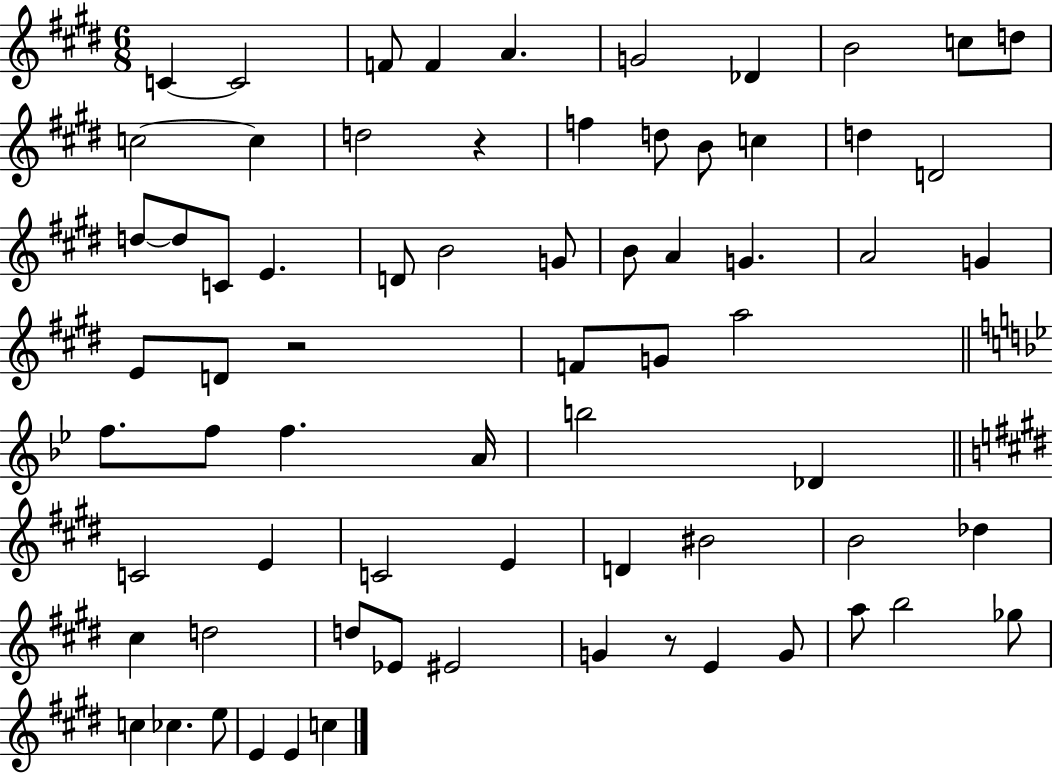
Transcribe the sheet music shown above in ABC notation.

X:1
T:
M:6/8
L:1/8
K:E
=C2- =C4 | =F =F2 A3 | =G4 _D2 | B4 =c =d |
=c4- =c2 | =d4 z2 | =f2 =d B =c2 | =d2 =D4 |
=d- =d =C E3 | =D B4 =G | B A2 =G3 | A4 =G2 |
E =D z4 | =F =G a4 ||
K:Gm
f3/2 f f3 A/2 | =b4 _D2 ||
K:E
=C4 E2 | =C4 E2 | =D2 ^B4 | B4 _d2 |
c2 =d4 | =d _E ^E4 | =G2 z E2 =G | a b4 _g |
=c2 _c3 e | E2 E2 =c2 |]